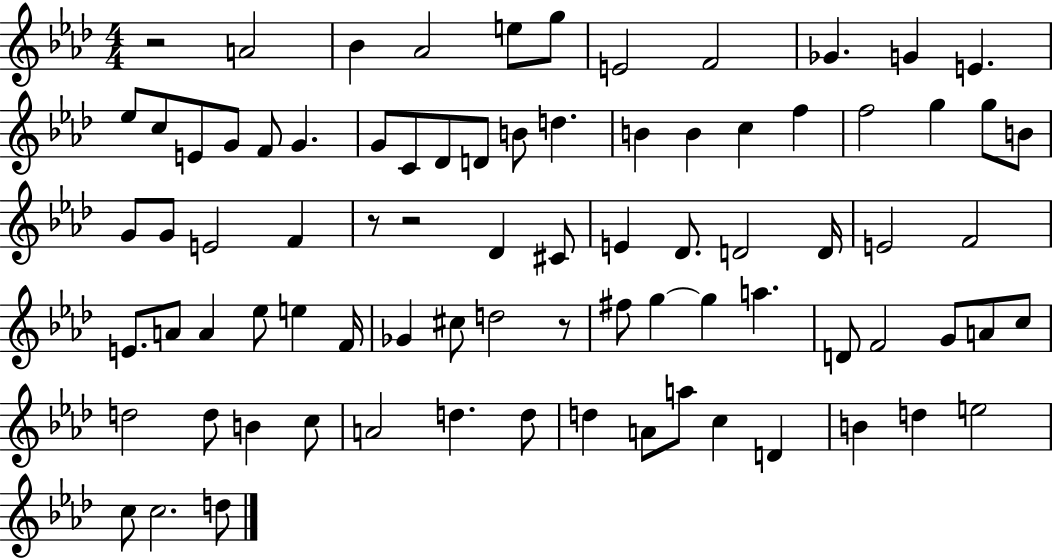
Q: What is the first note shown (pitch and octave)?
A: A4